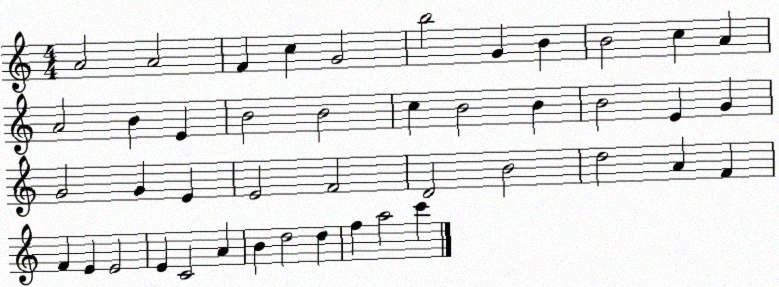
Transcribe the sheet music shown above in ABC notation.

X:1
T:
M:4/4
L:1/8
K:C
A4 A4 | F2 c2 G4 | b4 G2 B2 | B4 c2 A2 |
A4 B2 E2 | B4 B4 | c2 B4 B2 | B4 E2 G2 |
G4 G2 E2 | E4 F4 | D4 B4 | d4 A2 F2 |
F2 E2 E4 | E2 C4 A2 | B2 d4 d2 | f2 a4 c'2 |]